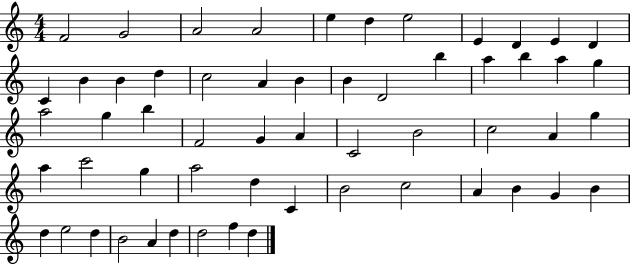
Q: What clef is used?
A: treble